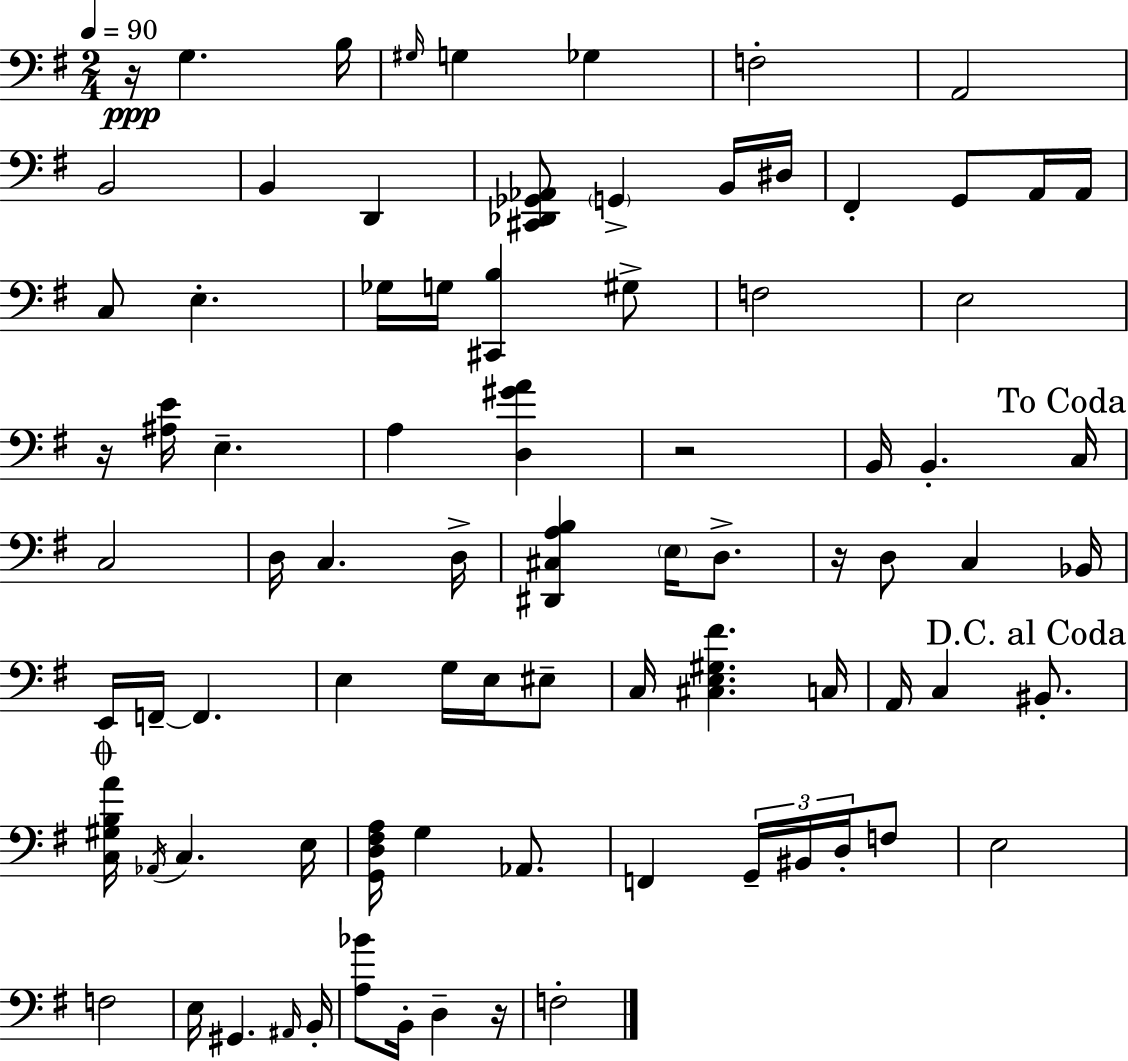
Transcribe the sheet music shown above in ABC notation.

X:1
T:
M:2/4
L:1/8
Q:1/4=90
K:Em clef=bass
!ppp!z/2 G,3 B,/2 | {^G,/2} =G,2 _G,2 | .=F,4 | A,,4 |
B,,4 | B,,2 D,,2 | [^C,,_D,,_G,,_A,,] !accent!=G,,2 B,,/2 ^D,/2 | .F,,2 G,, A,,/2 A,,/2 |
C, .E,3 | _G,/2 =G,/2 [^C,,B,]2 !accent!^G, | =F,4 | E,4 |
z/2 [^A,E]/2 !tenuto!E,3 | A,2 [D,^GA]2 | z4 | B,,/2 .B,,3 C,/2 "^To Coda"|
C,4 | D,/2 C,3 !accent!D,/2 | [^D,,^C,A,B,]2 E,/2 !accent!=D,3/2 | z/2 D, C,2 _B,,/2 |
E,,/2 !tenuto!=F,,/2- =F,,3 | E,2 G,/2 E,/2 !tenuto!^E, | C,/2 [^C,E,^G,F]3 =C,/2 | A,,/2 C,2 .^B,,3/2 "^D.C. al Coda"|
!coda![C,^G,B,A]/2 {/_A,,/2} C,3 E,/2 | [G,,D,F,A,]/2 G,2 _A,,3/2 | =F,,2 (3!tenuto!G,,/2 ^B,,/2 .D,/2 =F, | E,4 |
=F,4 | E,/2 ^G,,3 {^A,,/2} .B,,/2 | [A,_B] .=B,,/2 !tenuto!D,2 z/2 | .=F,4 |]